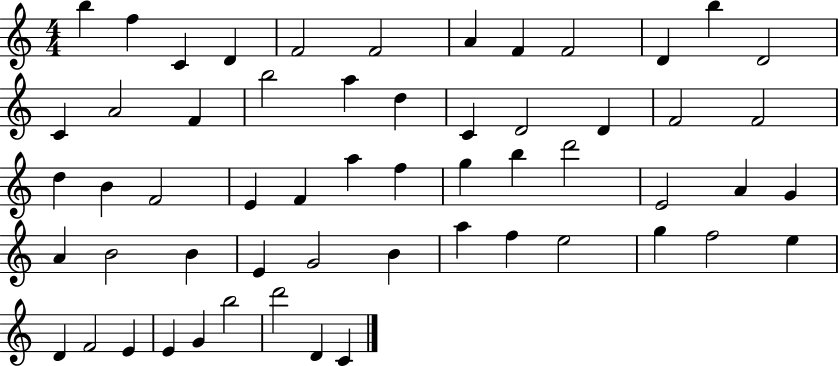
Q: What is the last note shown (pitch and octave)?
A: C4